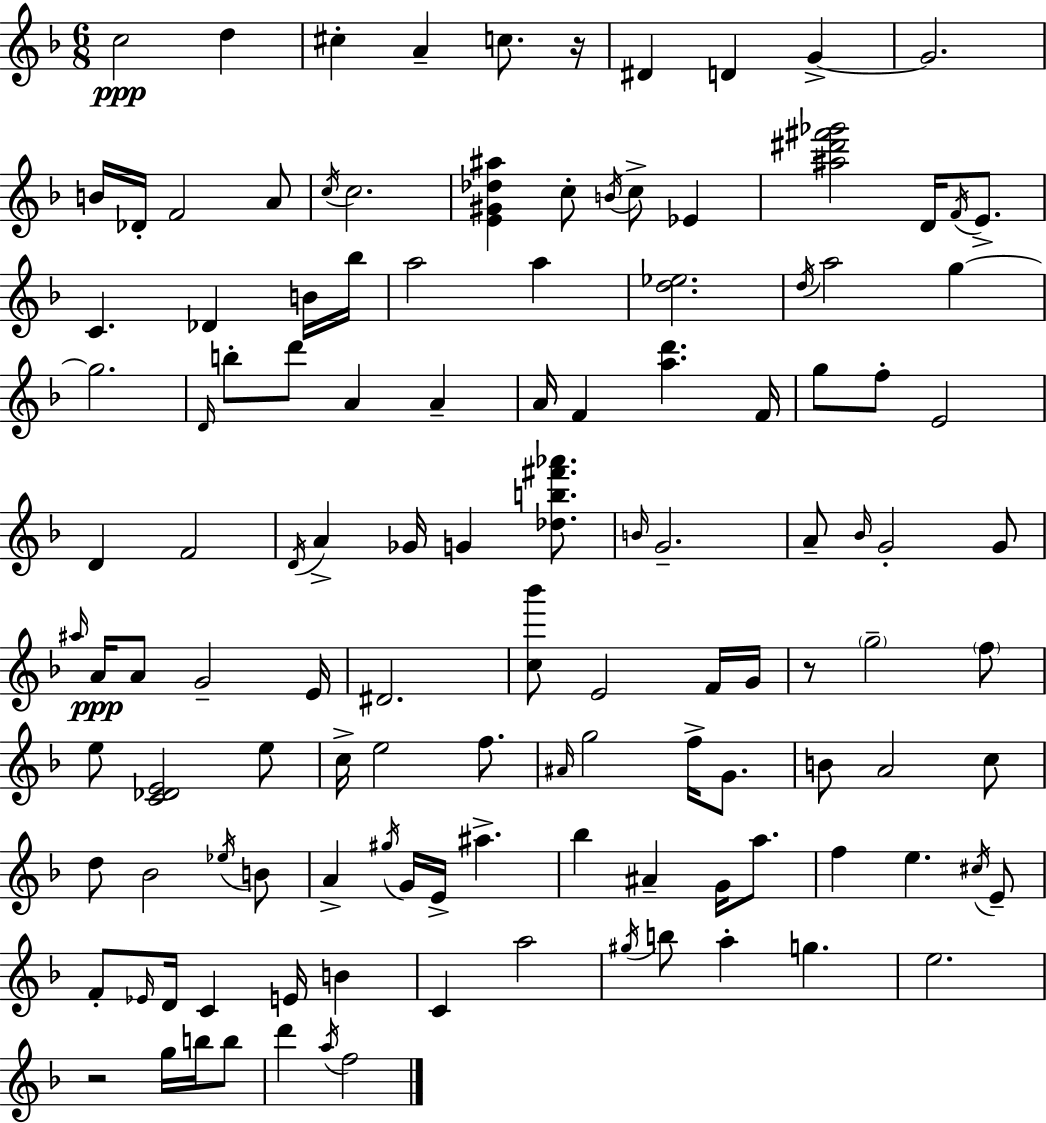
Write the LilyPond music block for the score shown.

{
  \clef treble
  \numericTimeSignature
  \time 6/8
  \key f \major
  c''2\ppp d''4 | cis''4-. a'4-- c''8. r16 | dis'4 d'4 g'4->~ | g'2. | \break b'16 des'16-. f'2 a'8 | \acciaccatura { c''16 } c''2. | <e' gis' des'' ais''>4 c''8-. \acciaccatura { b'16 } c''8-> ees'4 | <ais'' dis''' fis''' ges'''>2 d'16 \acciaccatura { f'16 } e'8.-> | \break c'4. des'4 b'16 bes''16 | a''2 a''4 | <d'' ees''>2. | \acciaccatura { d''16 } a''2 g''4~ | \break g''2. | \grace { d'16 } b''8-. d'''8 a'4 a'4-- | a'16 f'4 <a'' d'''>4. f'16 | g''8 f''8-. e'2 | \break d'4 f'2 | \acciaccatura { d'16 } a'4-> ges'16 g'4 <des'' b'' fis''' aes'''>8. | \grace { b'16 } g'2.-- | a'8-- \grace { bes'16 } g'2-. g'8 | \break \grace { ais''16 } a'16\ppp a'8 g'2-- e'16 | dis'2. | <c'' bes'''>8 e'2 f'16 g'16 | r8 \parenthesize g''2-- \parenthesize f''8 | \break e''8 <c' des' e'>2 e''8 | c''16-> e''2 f''8. | \grace { ais'16 } g''2 f''16-> g'8. | b'8 a'2 c''8 | \break d''8 bes'2 \acciaccatura { ees''16 } b'8 | a'4-> \acciaccatura { gis''16 } g'16 e'16-> ais''4.-> | bes''4 ais'4-- g'16 a''8. | f''4 e''4. \acciaccatura { cis''16 } e'8-- | \break f'8-. \grace { ees'16 } d'16 c'4 e'16 b'4 | c'4 a''2 | \acciaccatura { gis''16 } b''8 a''4-. g''4. | e''2. | \break r2 g''16 b''16 b''8 | d'''4 \acciaccatura { a''16 } f''2 | \bar "|."
}